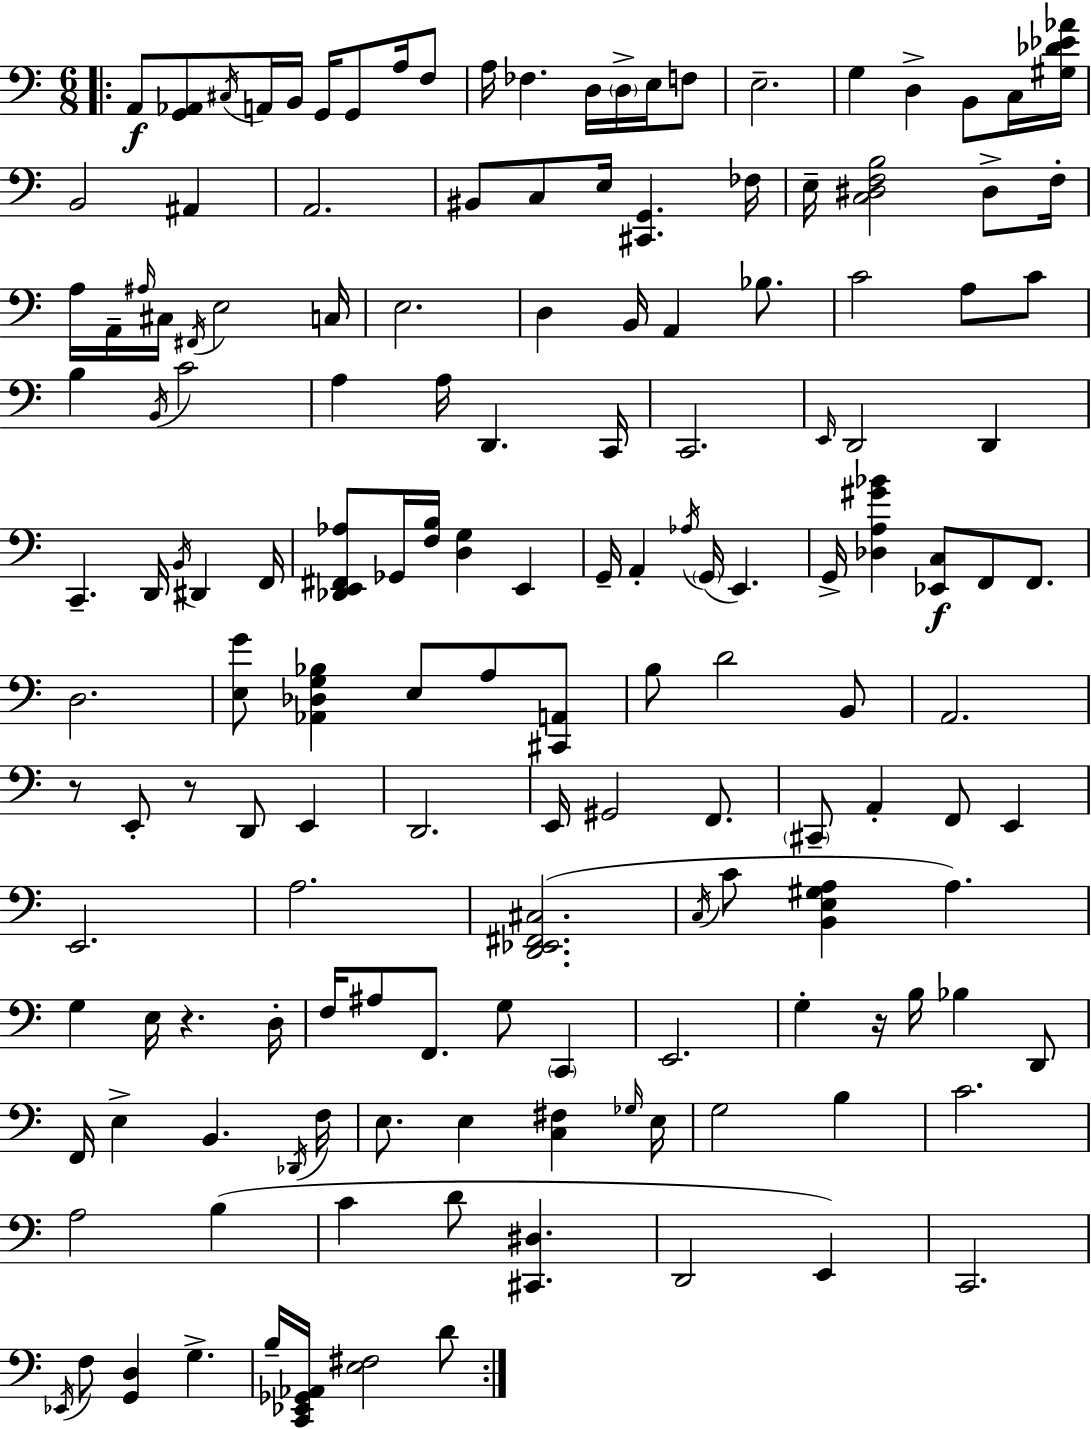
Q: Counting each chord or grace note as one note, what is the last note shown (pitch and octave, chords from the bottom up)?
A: D4